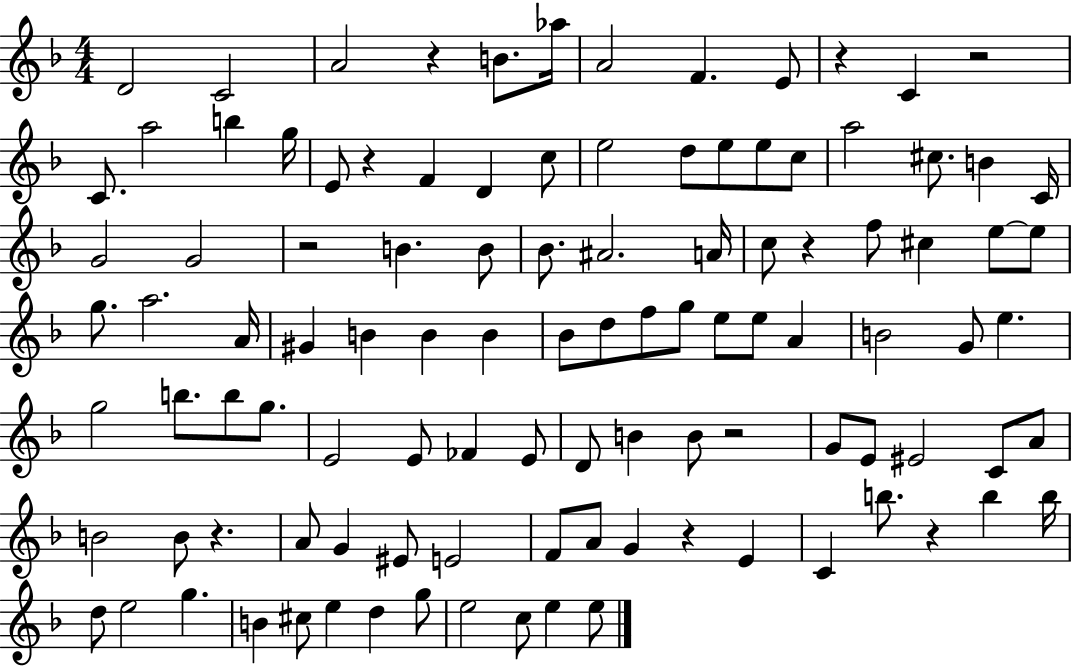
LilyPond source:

{
  \clef treble
  \numericTimeSignature
  \time 4/4
  \key f \major
  d'2 c'2 | a'2 r4 b'8. aes''16 | a'2 f'4. e'8 | r4 c'4 r2 | \break c'8. a''2 b''4 g''16 | e'8 r4 f'4 d'4 c''8 | e''2 d''8 e''8 e''8 c''8 | a''2 cis''8. b'4 c'16 | \break g'2 g'2 | r2 b'4. b'8 | bes'8. ais'2. a'16 | c''8 r4 f''8 cis''4 e''8~ e''8 | \break g''8. a''2. a'16 | gis'4 b'4 b'4 b'4 | bes'8 d''8 f''8 g''8 e''8 e''8 a'4 | b'2 g'8 e''4. | \break g''2 b''8. b''8 g''8. | e'2 e'8 fes'4 e'8 | d'8 b'4 b'8 r2 | g'8 e'8 eis'2 c'8 a'8 | \break b'2 b'8 r4. | a'8 g'4 eis'8 e'2 | f'8 a'8 g'4 r4 e'4 | c'4 b''8. r4 b''4 b''16 | \break d''8 e''2 g''4. | b'4 cis''8 e''4 d''4 g''8 | e''2 c''8 e''4 e''8 | \bar "|."
}